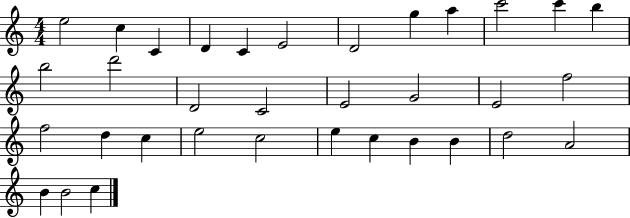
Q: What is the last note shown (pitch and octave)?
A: C5